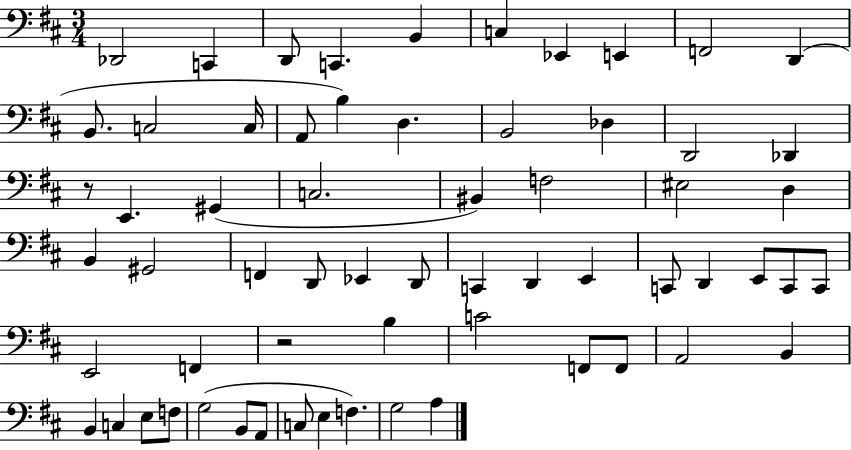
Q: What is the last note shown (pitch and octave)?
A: A3